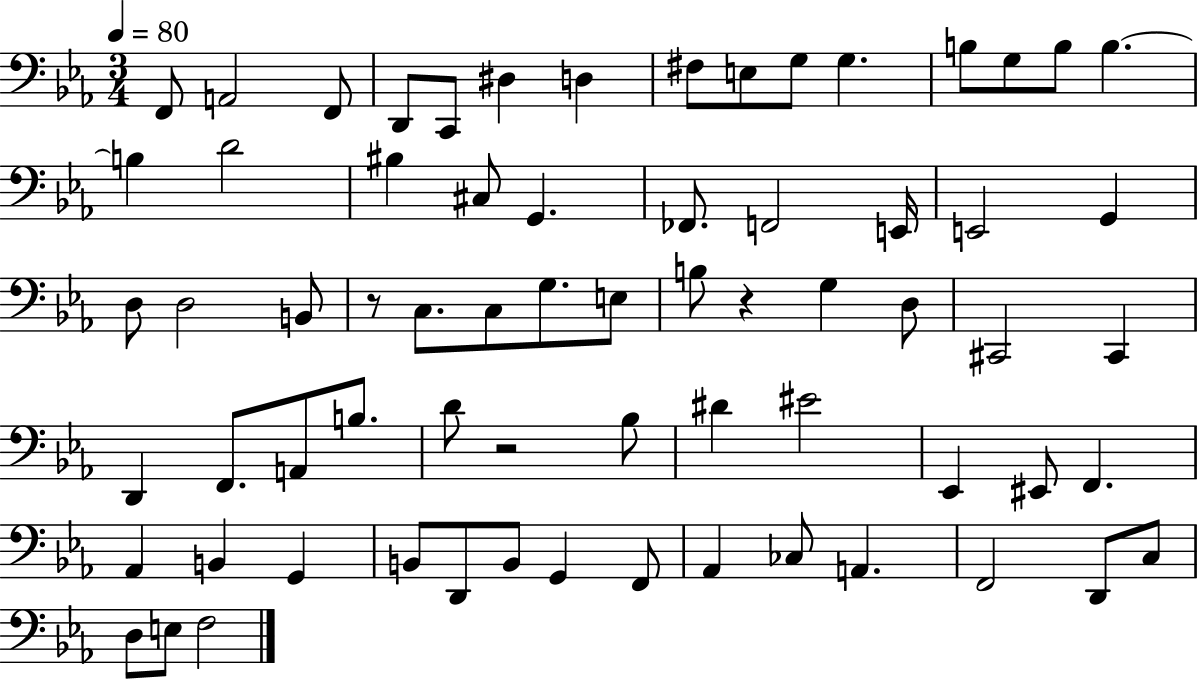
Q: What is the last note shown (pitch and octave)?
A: F3